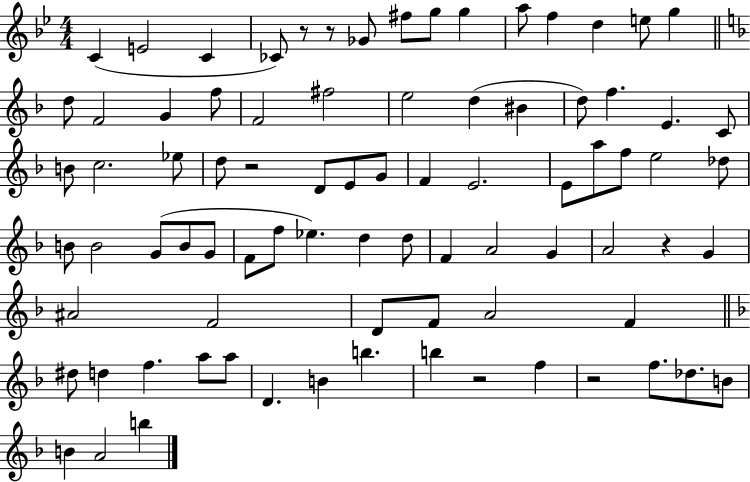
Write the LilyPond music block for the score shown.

{
  \clef treble
  \numericTimeSignature
  \time 4/4
  \key bes \major
  c'4( e'2 c'4 | ces'8) r8 r8 ges'8 fis''8 g''8 g''4 | a''8 f''4 d''4 e''8 g''4 | \bar "||" \break \key f \major d''8 f'2 g'4 f''8 | f'2 fis''2 | e''2 d''4( bis'4 | d''8) f''4. e'4. c'8 | \break b'8 c''2. ees''8 | d''8 r2 d'8 e'8 g'8 | f'4 e'2. | e'8 a''8 f''8 e''2 des''8 | \break b'8 b'2 g'8( b'8 g'8 | f'8 f''8 ees''4.) d''4 d''8 | f'4 a'2 g'4 | a'2 r4 g'4 | \break ais'2 f'2 | d'8 f'8 a'2 f'4 | \bar "||" \break \key d \minor dis''8 d''4 f''4. a''8 a''8 | d'4. b'4 b''4. | b''4 r2 f''4 | r2 f''8. des''8. b'8 | \break b'4 a'2 b''4 | \bar "|."
}